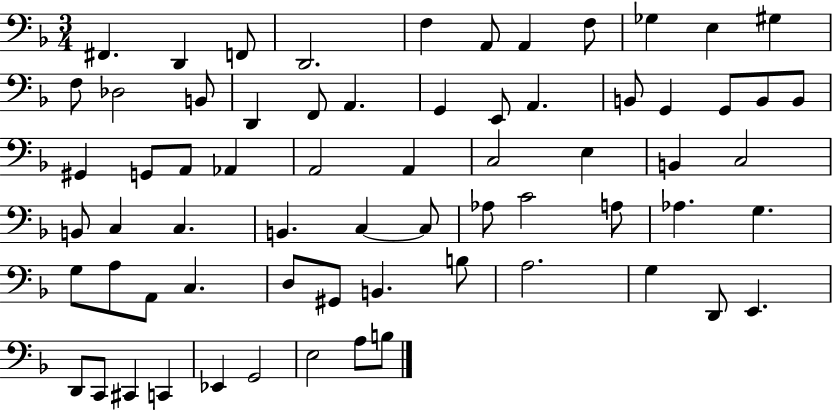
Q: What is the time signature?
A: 3/4